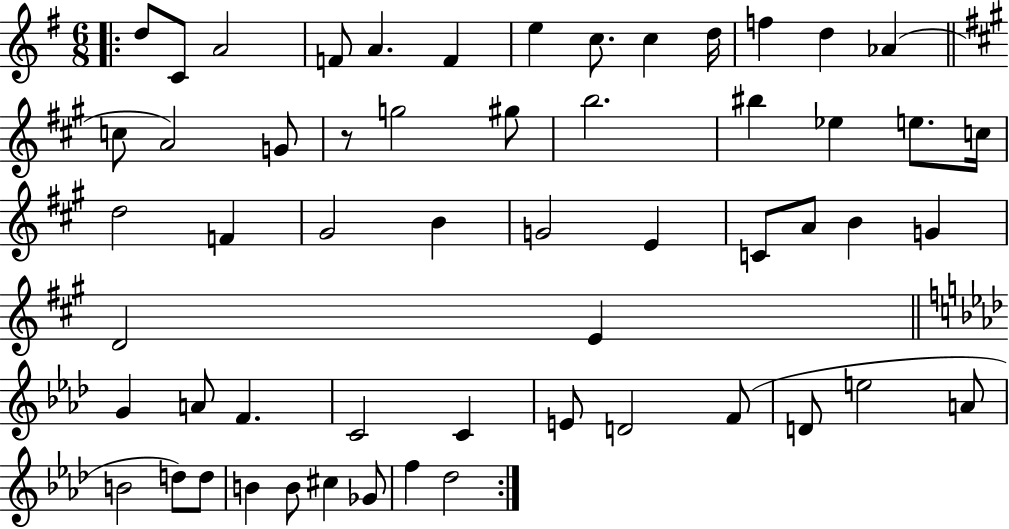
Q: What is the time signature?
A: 6/8